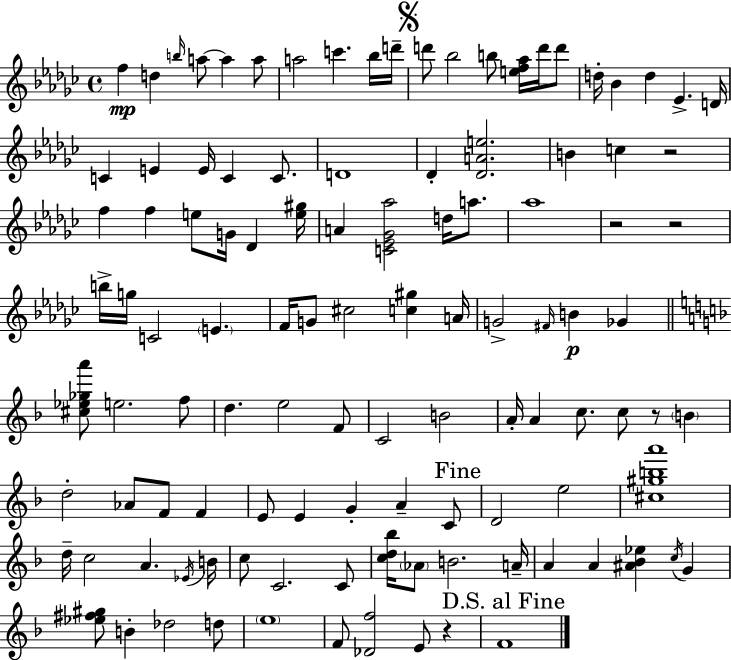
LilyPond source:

{
  \clef treble
  \time 4/4
  \defaultTimeSignature
  \key ees \minor
  f''4\mp d''4 \grace { b''16 } a''8~ a''4 a''8 | a''2 c'''4. bes''16 d'''16-- | \mark \markup { \musicglyph "scripts.segno" } d'''8 bes''2 b''8 <e'' f'' aes''>16 d'''16 d'''8 | d''16-. bes'4 d''4 ees'4.-> d'16 | \break c'4 e'4 e'16 c'4 c'8. | d'1 | des'4-. <des' a' e''>2. | b'4 c''4 r2 | \break f''4 f''4 e''8 g'16 des'4 <e'' gis''>16 | a'4 <c' ees' ges' aes''>2 d''16 a''8. | aes''1 | r2 r2 | \break b''16-> g''16 c'2 \parenthesize e'4. | f'16 g'8 cis''2 <c'' gis''>4 a'16 | g'2-> \grace { fis'16 }\p b'4 ges'4 | \bar "||" \break \key f \major <cis'' ees'' ges'' a'''>8 e''2. f''8 | d''4. e''2 f'8 | c'2 b'2 | a'16-. a'4 c''8. c''8 r8 \parenthesize b'4 | \break d''2-. aes'8 f'8 f'4 | e'8 e'4 g'4-. a'4-- c'8 | \once \override Score.RehearsalMark.break-visibility = #begin-of-line-invisible \once \override Score.RehearsalMark.self-alignment-X = #RIGHT \mark "Fine" d'2 e''2 | <cis'' gis'' b'' a'''>1 | \break d''16-- c''2 a'4. \acciaccatura { ees'16 } b'16 | c''8 c'2. c'8 | <c'' d'' bes''>16 \parenthesize aes'8 b'2. a'16-- | a'4 a'4 <ais' bes' ees''>4 \acciaccatura { c''16 } g'4 | \break <ees'' fis'' gis''>8 b'4-. des''2 d''8 | \parenthesize e''1 | f'8 <des' f''>2 e'8 r4 | f'1 | \break \once \override Score.RehearsalMark.break-visibility = #begin-of-line-invisible \once \override Score.RehearsalMark.self-alignment-X = #RIGHT \mark "D.S. al Fine" \bar "|."
}